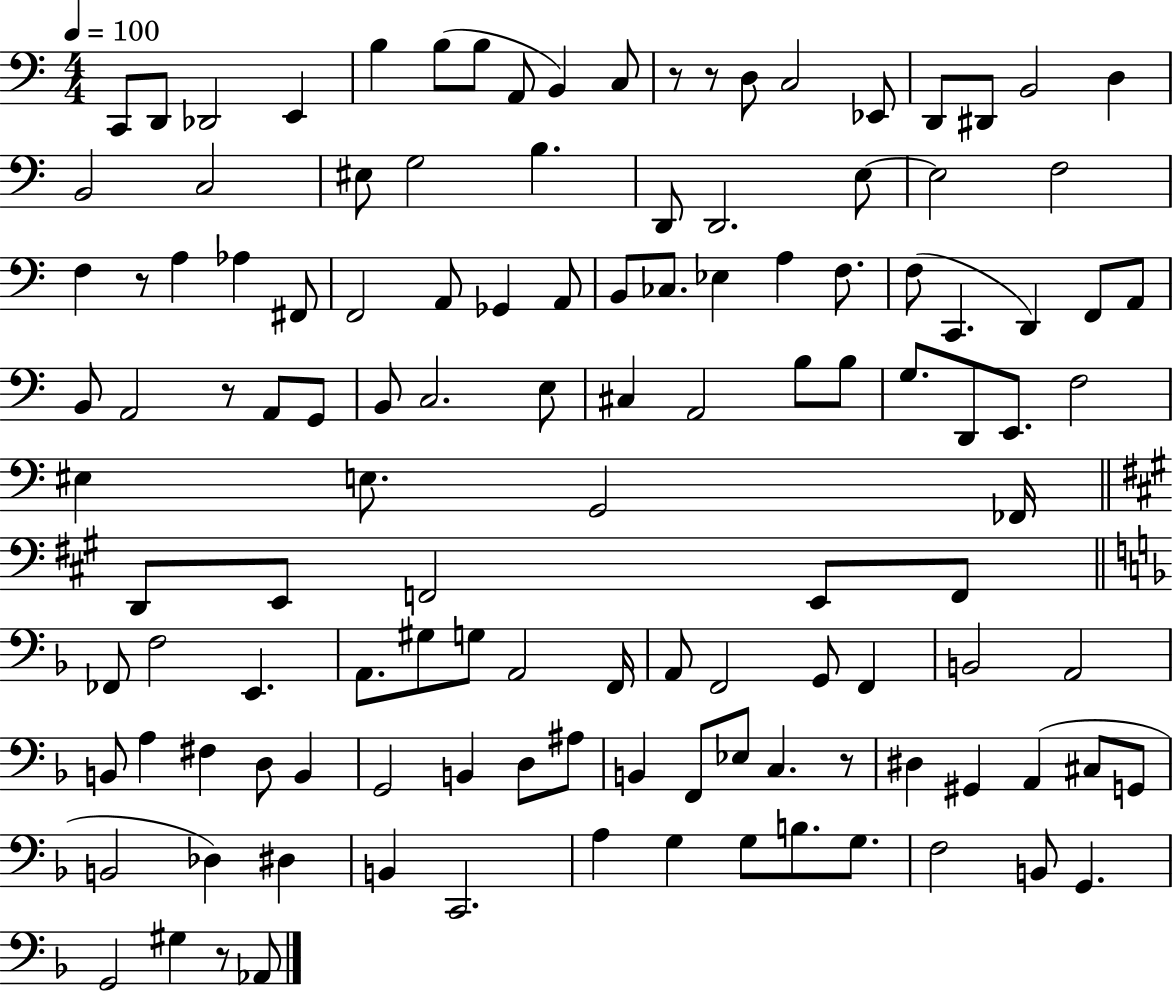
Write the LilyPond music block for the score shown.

{
  \clef bass
  \numericTimeSignature
  \time 4/4
  \key c \major
  \tempo 4 = 100
  c,8 d,8 des,2 e,4 | b4 b8( b8 a,8 b,4) c8 | r8 r8 d8 c2 ees,8 | d,8 dis,8 b,2 d4 | \break b,2 c2 | eis8 g2 b4. | d,8 d,2. e8~ | e2 f2 | \break f4 r8 a4 aes4 fis,8 | f,2 a,8 ges,4 a,8 | b,8 ces8. ees4 a4 f8. | f8( c,4. d,4) f,8 a,8 | \break b,8 a,2 r8 a,8 g,8 | b,8 c2. e8 | cis4 a,2 b8 b8 | g8. d,8 e,8. f2 | \break eis4 e8. g,2 fes,16 | \bar "||" \break \key a \major d,8 e,8 f,2 e,8 f,8 | \bar "||" \break \key d \minor fes,8 f2 e,4. | a,8. gis8 g8 a,2 f,16 | a,8 f,2 g,8 f,4 | b,2 a,2 | \break b,8 a4 fis4 d8 b,4 | g,2 b,4 d8 ais8 | b,4 f,8 ees8 c4. r8 | dis4 gis,4 a,4( cis8 g,8 | \break b,2 des4) dis4 | b,4 c,2. | a4 g4 g8 b8. g8. | f2 b,8 g,4. | \break g,2 gis4 r8 aes,8 | \bar "|."
}